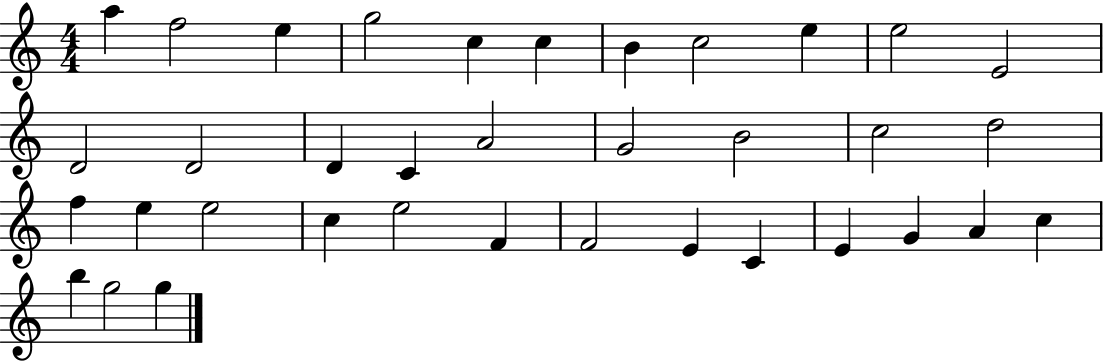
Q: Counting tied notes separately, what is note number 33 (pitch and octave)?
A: C5